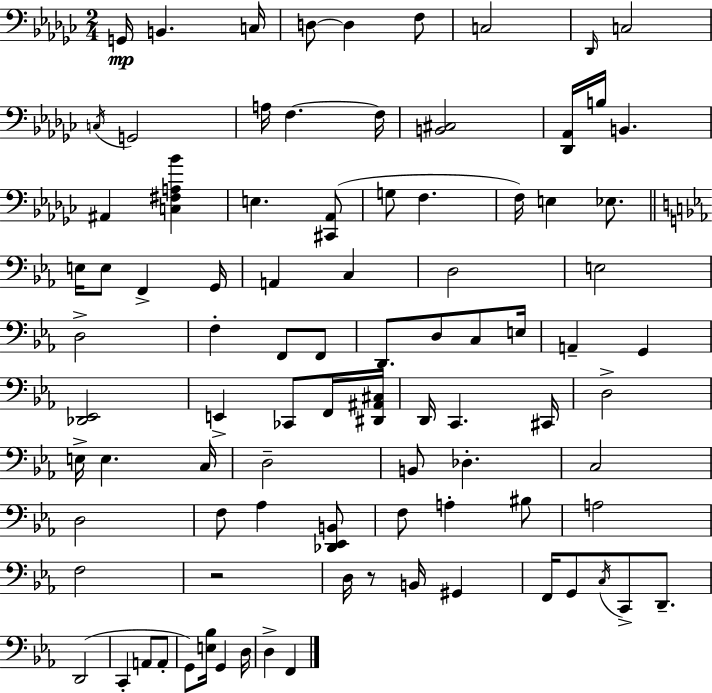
X:1
T:
M:2/4
L:1/8
K:Ebm clef=bass
!mp!=G,,/2 =B,,3 =C,/2 | =D,- =D,2 F, | =C,4 | {D,,/2} =C,4 |
{/=C,/2} =G,,4 | =A,/2 F,3- F,/2 | [=B,,^C,]4 | [D,,A,,]/2 =B,/2 =B,,3 |
^A,,2 [=C,^F,=A,B]2 | =E,3 ([^C,,A,,] | =G, F,3 | F,/2) =E,2 _E,3/2 ||
K:Eb clef=bass
=E,/2 =E, !accent!F,,2 G,,/2 | =A,,2 C,2 | D,4 | =E,4 |
!accent!D,4 | .F,2 F,, F,, | D,,3/2 D, C, =E,/2 | !tenuto!=A,,2 G,,2 |
[_D,,E,,]4 | !accent!=E,,2 _C,, F,,/2 [^D,,^A,,^C,]/2 | D,,/2 C,,3 ^C,,/2 | !accent!D,4 |
!accent!=E,/2 =E,3 C,/2 | !tenuto!D,4 | =B,, ._D,3 | C,4 |
D,4 | F, A,2 [_D,,E,,=B,,] | F, .=A,2 ^B, | =A,4 |
F,4 | z4 | D,/2 z =B,,/2 ^G,,2 | F,,/2 G,, {/C,/2} !accent!C,, !tenuto!D,,3/2 |
(D,,4 | .C,,2 =A,, .=A,, | G,,) [=E,B,]/2 G,,2 D,/2 | !accent!D,2 F,,2 |]